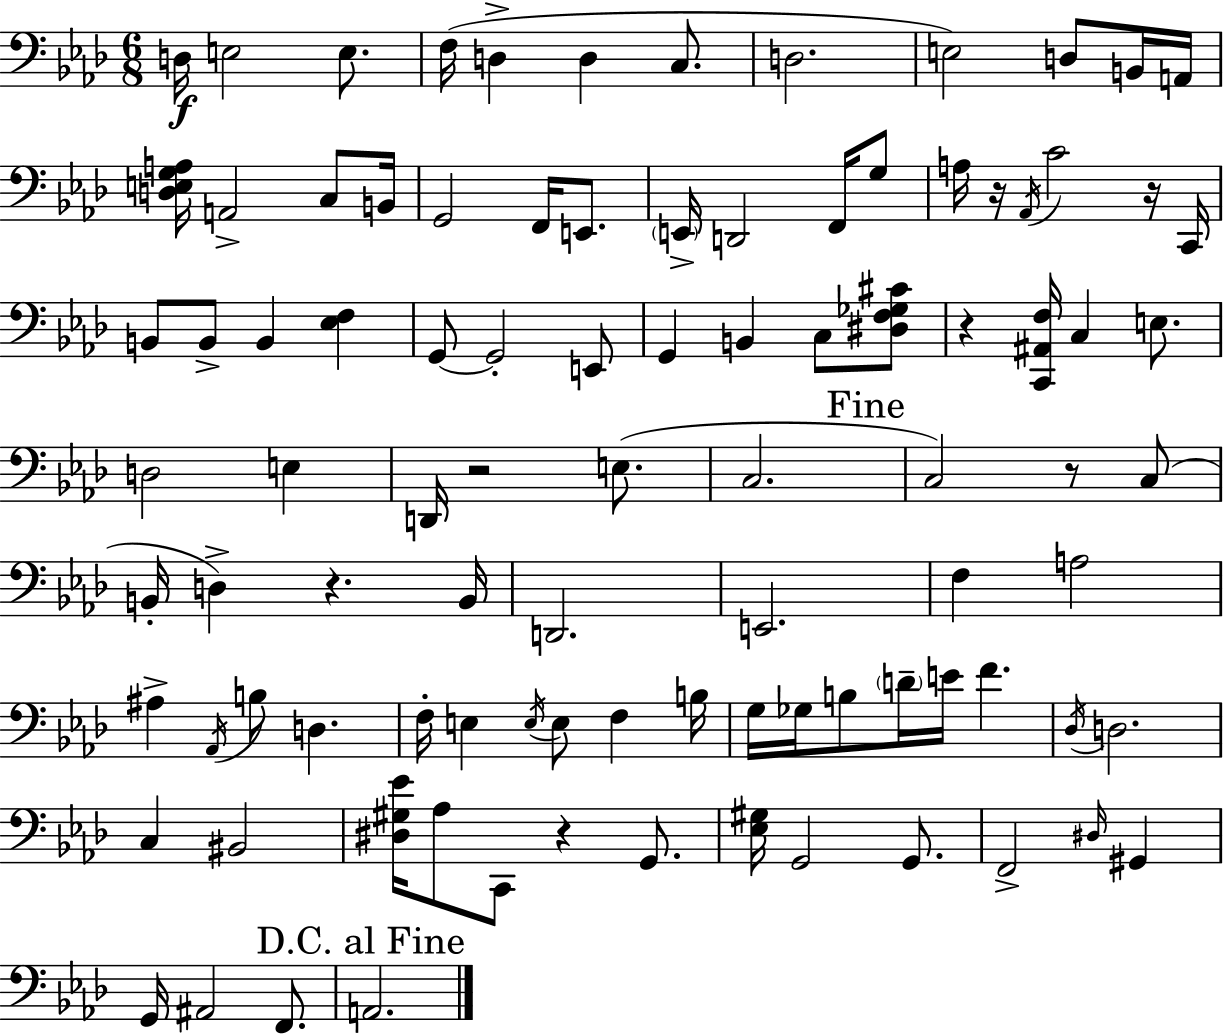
{
  \clef bass
  \numericTimeSignature
  \time 6/8
  \key aes \major
  d16\f e2 e8. | f16( d4-> d4 c8. | d2. | e2) d8 b,16 a,16 | \break <d e g a>16 a,2-> c8 b,16 | g,2 f,16 e,8. | \parenthesize e,16-> d,2 f,16 g8 | a16 r16 \acciaccatura { aes,16 } c'2 r16 c,16 | \break b,8 b,8-> b,4 <ees f>4 | g,8~ g,2-. e,8 | g,4 b,4 c8 <dis f ges cis'>8 | r4 <c, ais, f>16 c4 e8. | \break d2 e4 | d,16 r2 e8.( | c2. | \once \override Score.RehearsalMark.break-visibility = #begin-of-line-invisible \once \override Score.RehearsalMark.self-alignment-X = #RIGHT \mark "Fine" c2) r8 c8( | \break b,16-. d4->) r4. b,16 | d,2. | e,2. | f4 a2 | \break ais4-> \acciaccatura { aes,16 } b8 d4. | f16-. e4 \acciaccatura { e16 } e8 f4 b16 | g16 ges16 b8 \parenthesize d'16-- e'16 f'4. | \acciaccatura { des16 } d2. | \break c4 bis,2 | <dis gis ees'>16 aes8 c,8 r4 g,8. | <ees gis>16 g,2 g,8. | f,2-> \grace { dis16 } gis,4 | \break g,16 ais,2 f,8. | a,2. | \once \override Score.RehearsalMark.break-visibility = #begin-of-line-invisible \once \override Score.RehearsalMark.self-alignment-X = #RIGHT \mark "D.C. al Fine" \bar "|."
}